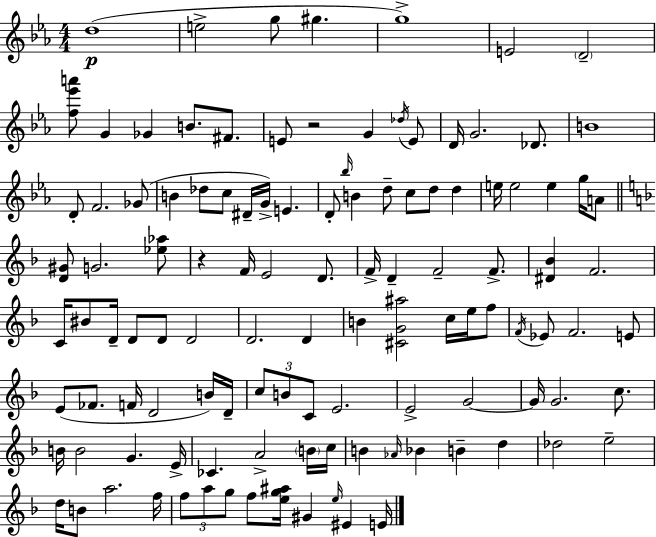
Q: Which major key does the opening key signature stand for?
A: Eb major